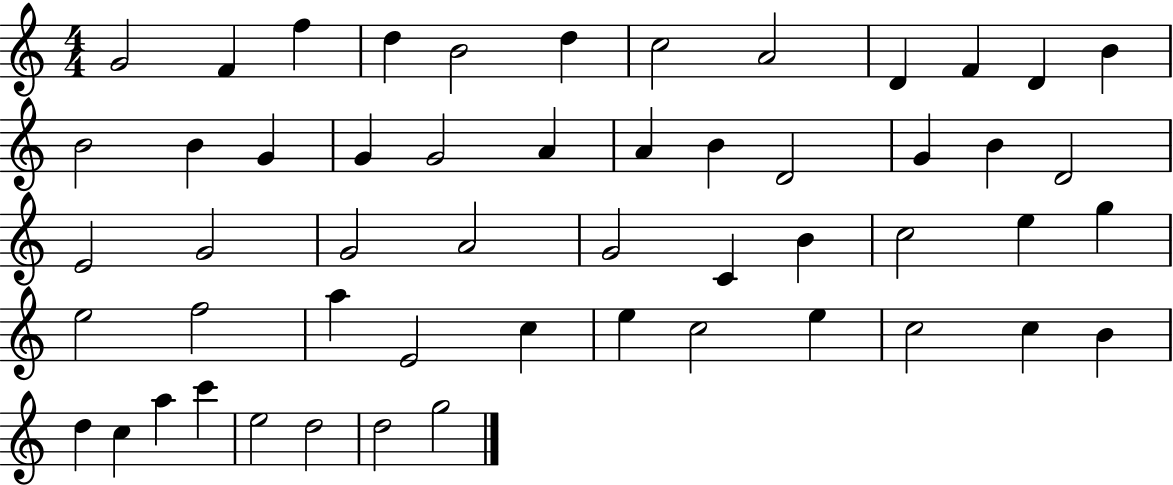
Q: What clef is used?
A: treble